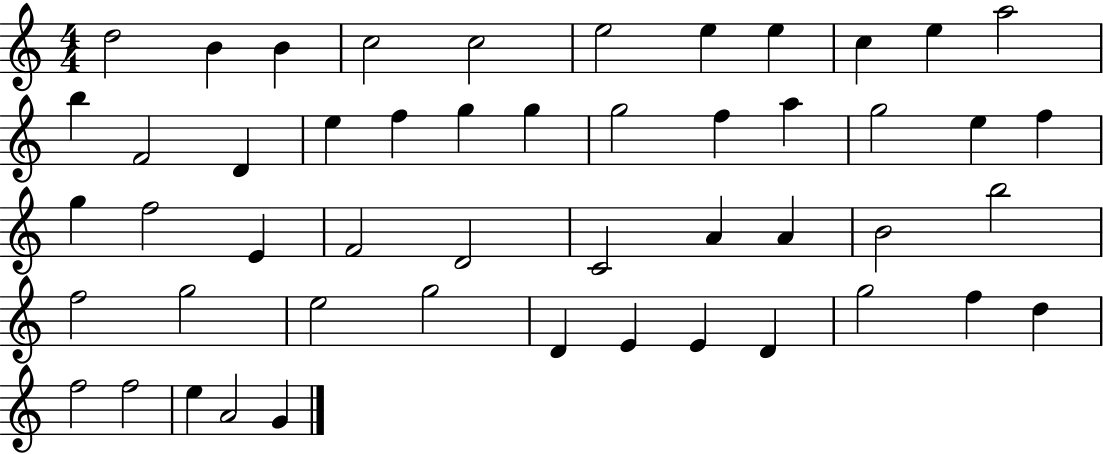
D5/h B4/q B4/q C5/h C5/h E5/h E5/q E5/q C5/q E5/q A5/h B5/q F4/h D4/q E5/q F5/q G5/q G5/q G5/h F5/q A5/q G5/h E5/q F5/q G5/q F5/h E4/q F4/h D4/h C4/h A4/q A4/q B4/h B5/h F5/h G5/h E5/h G5/h D4/q E4/q E4/q D4/q G5/h F5/q D5/q F5/h F5/h E5/q A4/h G4/q